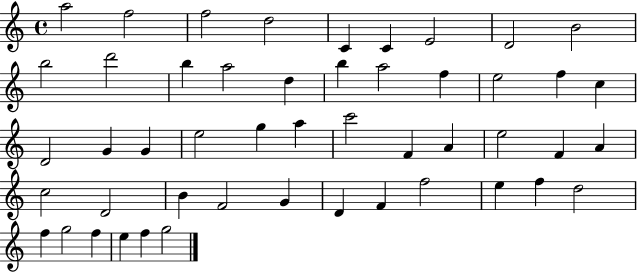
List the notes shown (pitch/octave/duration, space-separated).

A5/h F5/h F5/h D5/h C4/q C4/q E4/h D4/h B4/h B5/h D6/h B5/q A5/h D5/q B5/q A5/h F5/q E5/h F5/q C5/q D4/h G4/q G4/q E5/h G5/q A5/q C6/h F4/q A4/q E5/h F4/q A4/q C5/h D4/h B4/q F4/h G4/q D4/q F4/q F5/h E5/q F5/q D5/h F5/q G5/h F5/q E5/q F5/q G5/h